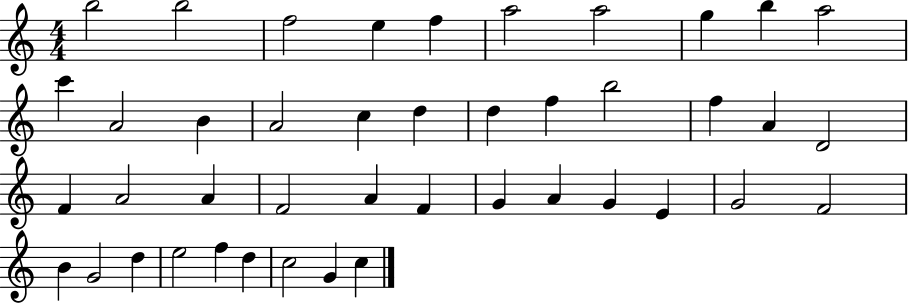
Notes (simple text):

B5/h B5/h F5/h E5/q F5/q A5/h A5/h G5/q B5/q A5/h C6/q A4/h B4/q A4/h C5/q D5/q D5/q F5/q B5/h F5/q A4/q D4/h F4/q A4/h A4/q F4/h A4/q F4/q G4/q A4/q G4/q E4/q G4/h F4/h B4/q G4/h D5/q E5/h F5/q D5/q C5/h G4/q C5/q